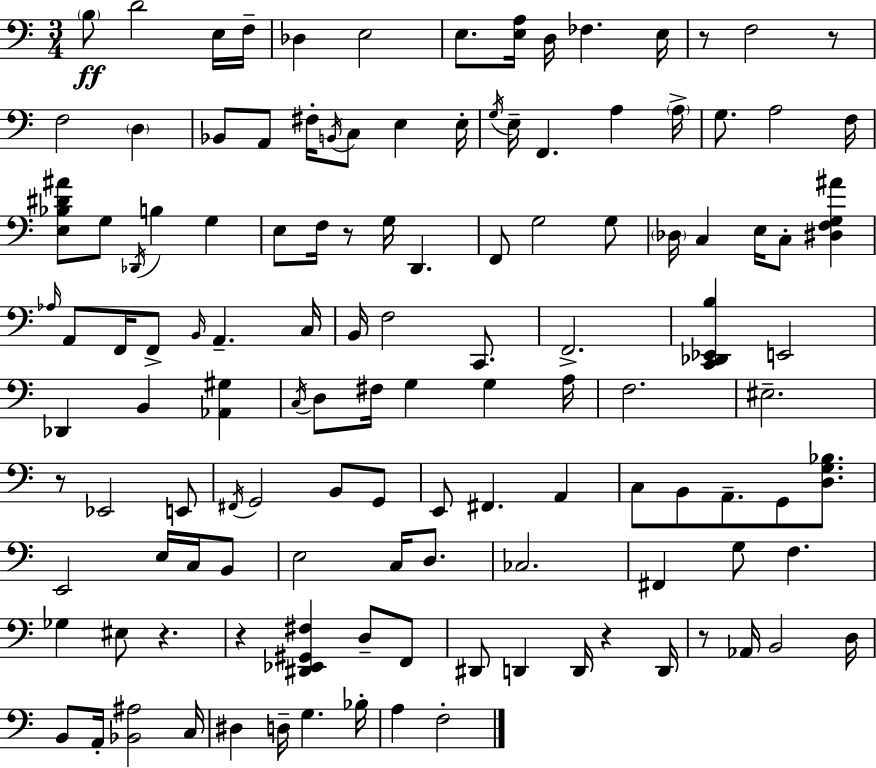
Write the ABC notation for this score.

X:1
T:
M:3/4
L:1/8
K:Am clef=bass
!ff!B, D4 E,/2 !tenuto!F,/2 | _D,2 E,4 | E,3/2 [E,A,]/2 D,/2 _F,3 E,/2 | z F,4 z |
F,4 D,2 | _B,, A,, .^F,/2 {/=B,,/2} C, E,2 .E,/2 | {/G,/2} !tenuto!E,/2 F,,3 A,2 !accent!A,/2 | G,3/2 A,4 F,/2 |
[E,_B,^D^A] G, {/_D,,/2} =B,2 G,2 | E, F,/2 z G,/2 D,,3 | F,, G,4 G, | _D,/2 C,2 E,/2 .C, [^D,F,G,^A]2 |
{_A,/2} =A,, F,,/2 !accent!F,, {B,,/2} !tenuto!=A,,3 C,/2 | B,,/2 F,4 C,,3/2 | !accent!F,,6 | [C,,_D,,_E,,B,]2 =E,,4 |
_D,,2 B,,2 [_A,,^G,]2 | {/C,/2} D, ^F,/2 G,2 G,2 A,/2 | F,6 | !tenuto!^E,6 |
z _E,,4 =E,, | {/^F,,/2} G,,4 B,, G,, | E,, ^F,,3 A,,2 | C, B,, !tenuto!A,,3/2 G,, [D,G,_B,]3/2 |
E,,4 E,/2 C,/2 B,, | E,4 C,/2 D,3/2 | _C,6 | ^F,,2 G, =F,3 |
_G,2 ^E, z3 | z2 [^D,,_E,,^G,,^F,]2 !tenuto!=D, =F,, | ^D,, =D,,2 =D,,/2 z2 =D,,/2 | z _A,,/2 B,,4 D,/2 |
B,, .A,,/2 [_B,,^A,]4 C,/2 | ^D,2 !tenuto!=D,/2 G,3 ._B,/2 | A,2 .F,4 |]